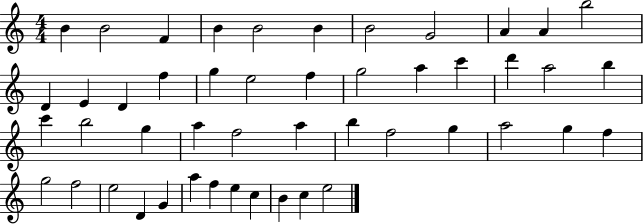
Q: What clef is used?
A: treble